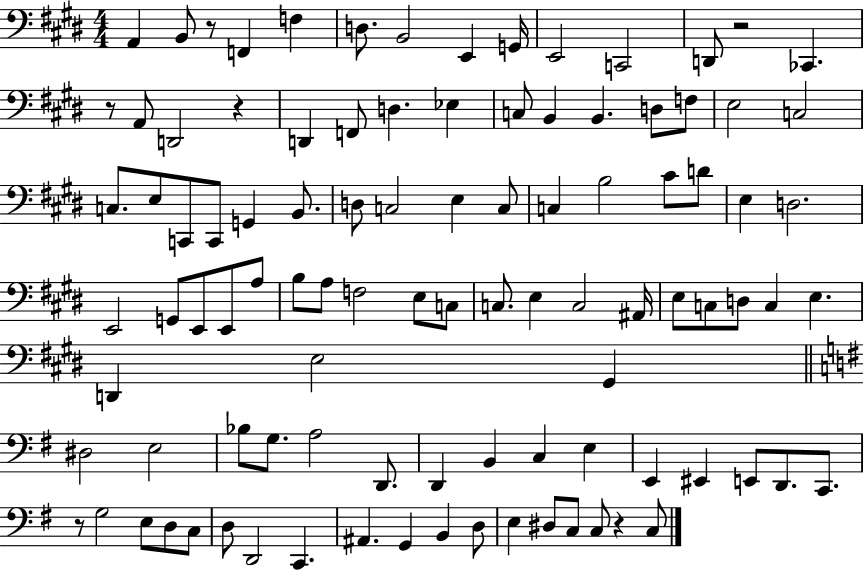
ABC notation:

X:1
T:
M:4/4
L:1/8
K:E clef=bass
A,,2 B,, z =F,,2 =F,2 | =D,3/2 B,,4 E,,2 =G,,/2 | E,,4 =C,,4 | =D,, z4 _C,,3 |
z A,, =D,,4 z2 | =D,,2 =F,, =D,3 _E,2 | =C, B,,2 B,,3 =D, =F, | E,4 =C,4 |
=C,3/2 E, =C,, =C,, =G,,2 B,,3/2 | =D, =C,4 E,2 =C, | =C,2 B,4 ^C =D | E,2 =D,6 |
E,,4 =G,, E,, E,, A, | B, A, =F,4 E, =C, | =C,3/2 E,2 =C,4 ^A,,/2 | E, =C, =D, =C,2 E,3 |
=D,,2 E,4 G,,2 ||
K:G clef=bass
^D,4 E,4 | _B, G,3/2 A,4 D,,3/2 | D,,2 B,,2 C,2 E,2 | E,,2 ^E,,2 =E,, D,,3/2 C,,3/2 |
z G,4 E, D, C, | D, D,,4 C,,3 | ^A,,3 G,,2 B,,2 D, | E,2 ^D, C, C, z2 C, |]